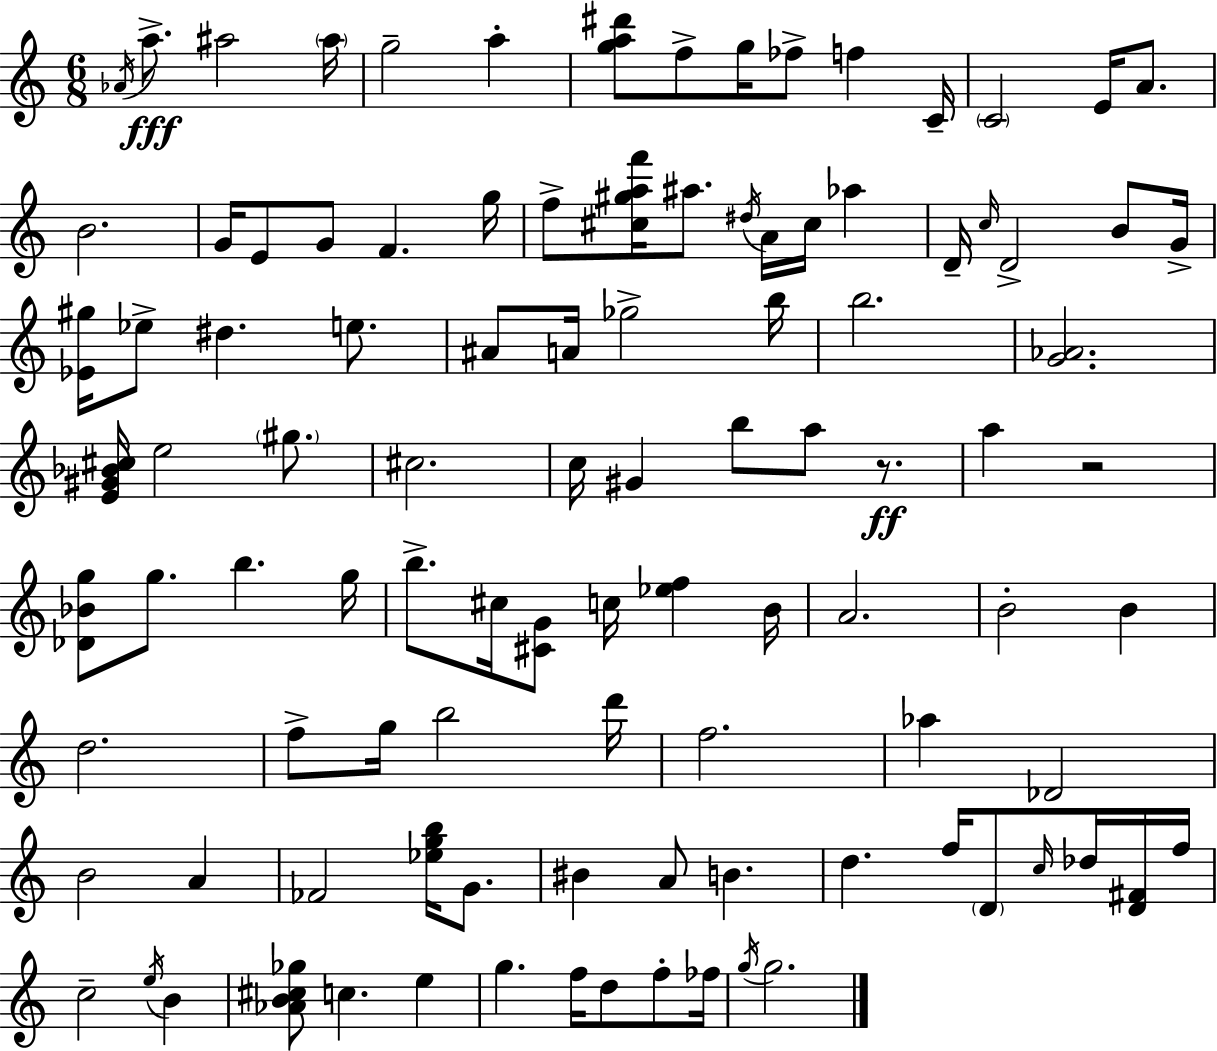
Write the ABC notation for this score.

X:1
T:
M:6/8
L:1/8
K:Am
{/_A/2} !fff!!accent!=a3/2 ^a4 ^a/2 | !tenuto!g4 .a2 | [ga^d'] !accent!f g/2 !accent!_f =f2 !tenuto!C/2 | C4 E/2 A3/2 |
B6 | G/2 E G F3 g/2 | !accent!f [^c^gaf']/2 ^a3/2 {/^d/2} =A/2 ^c/2 _a2 | !tenuto!D/2 {c/2} !accent!D4 B !accent!G/2 |
[_E^g]/2 !accent!_e ^d3 =e3/2 | ^A =A/2 !accent!_g4 b/2 | b6 | [G_A]6 |
[E^G_B^c]/2 e4 ^g3/2 | ^c6 | c/2 ^G2 b a !ff!z3/2 | a2 z4 |
[_D_Bg] g3/2 =b3 g/2 | !accent!b3/2 ^c/2 [^CG] =c/2 [_ef]2 B/2 | A6 | .B4 B2 |
d6 | !accent!f g/2 b4 d'/2 | f6 | _a2 _D4 |
B4 A2 | _F4 [_egb]/2 G3/2 | ^B2 A =B3 | d3 f/2 D {c/2} _d/2 [=D^F]/2 =f/2 |
!tenuto!c4 {/e/2} B2 | [_AB^c_g] =c3 e2 | g3 f/2 d .f _f/2 | {/g/2} g6 |]